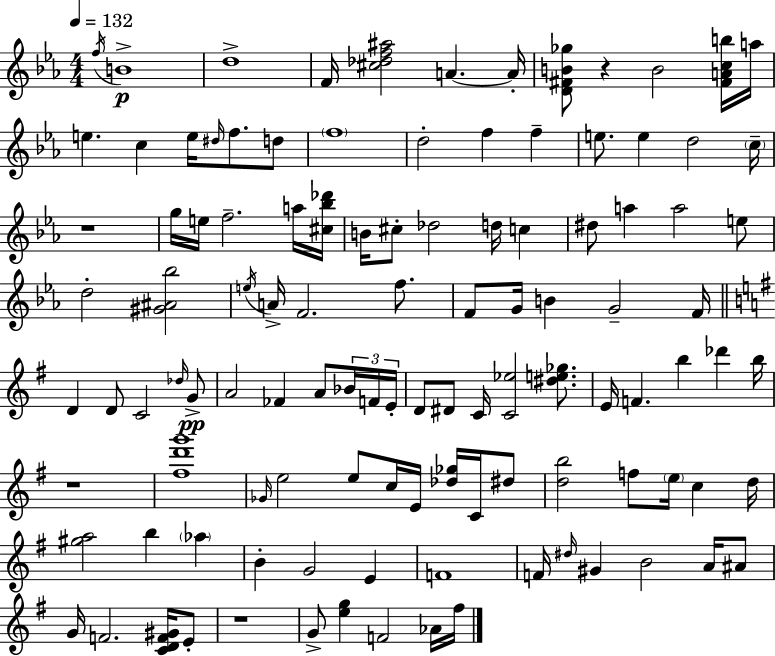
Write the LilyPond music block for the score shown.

{
  \clef treble
  \numericTimeSignature
  \time 4/4
  \key ees \major
  \tempo 4 = 132
  \acciaccatura { f''16 }\p b'1-> | d''1-> | f'16 <cis'' des'' f'' ais''>2 a'4.~ a'16-. | <d' fis' b' ges''>8 r4 b'2 <fis' a' c'' b''>16 a''16 | \break e''4. c''4 e''16 \grace { dis''16 } f''8. d''8 | \parenthesize f''1 | d''2-. f''4 f''4-- | e''8. e''4 d''2 \parenthesize c''16-- | \break r1 | g''16 e''16 f''2.-- a''16 <cis'' bes'' des'''>16 | b'16 cis''8-. des''2 d''16 c''4 | dis''8 a''4 a''2 e''8 | \break d''2-. <gis' ais' bes''>2 | \acciaccatura { e''16 } a'16-> f'2. f''8. | f'8 g'16 b'4 g'2-- f'16 | \bar "||" \break \key g \major d'4 d'8 c'2 \grace { des''16 }\pp g'8-> | a'2 fes'4 a'8 \tuplet 3/2 { bes'16 f'16 e'16-. } | d'8 dis'8 c'16 <c' ees''>2 <dis'' e'' ges''>8. | e'16 f'4. b''4 des'''4 b''16 | \break r1 | <fis'' d''' g'''>1 | \grace { ges'16 } e''2 e''8 c''16 e'16 <des'' ges''>16 c'16 dis''8 | <d'' b''>2 f''8 \parenthesize e''16 c''4 d''16 | \break <gis'' a''>2 b''4 \parenthesize aes''4 | b'4-. g'2 e'4 | f'1 | f'16 \grace { dis''16 } gis'4 b'2 a'16 ais'8 | \break g'16 f'2. <c' d' f' gis'>16 e'8-. | r1 | g'8-> <e'' g''>4 f'2 aes'16 fis''16 | \bar "|."
}